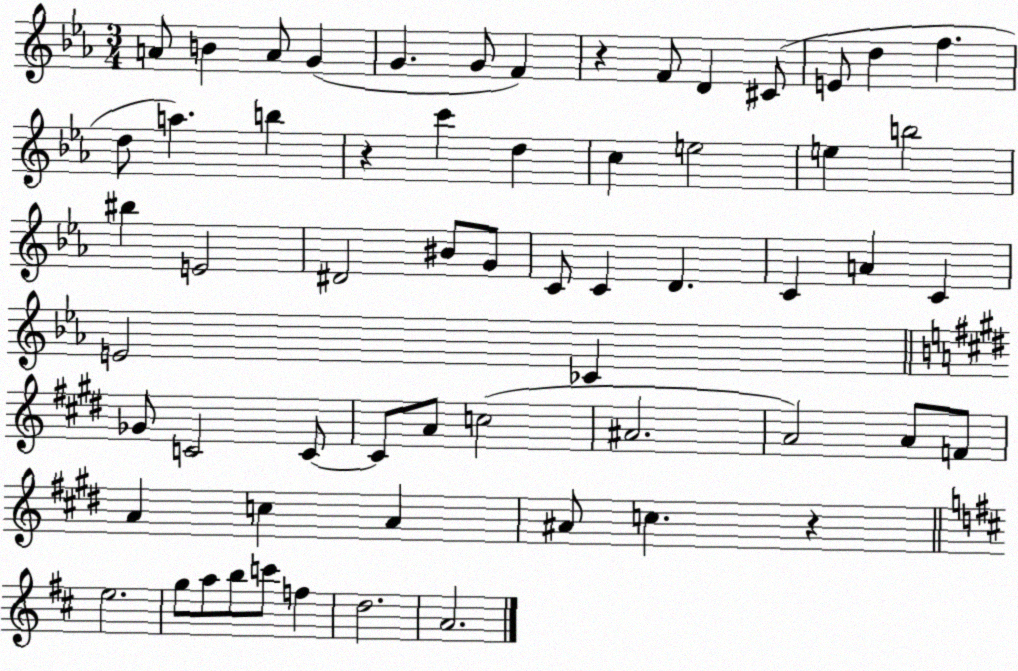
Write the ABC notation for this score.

X:1
T:
M:3/4
L:1/8
K:Eb
=A =B2 =A (G2 | G3 G F2) | z2 F D2 (^C | =E d2 f3 |
d =a3) =b2 | z2 c'2 d2 | c2 =e4 | =e2 =b4 |
^b2 =E4 | ^D4 ^B G | C C2 D3 | C2 =A2 C2 |
=E4 _C2 ||
K:E
_G =C4 =C- | =C A (=c4 | ^A6 | A4) A =F |
A2 =c2 A2 | ^A =c3 z2 ||
K:Bm
e6 | g a b =c' =f2 | d6 | A6 |]